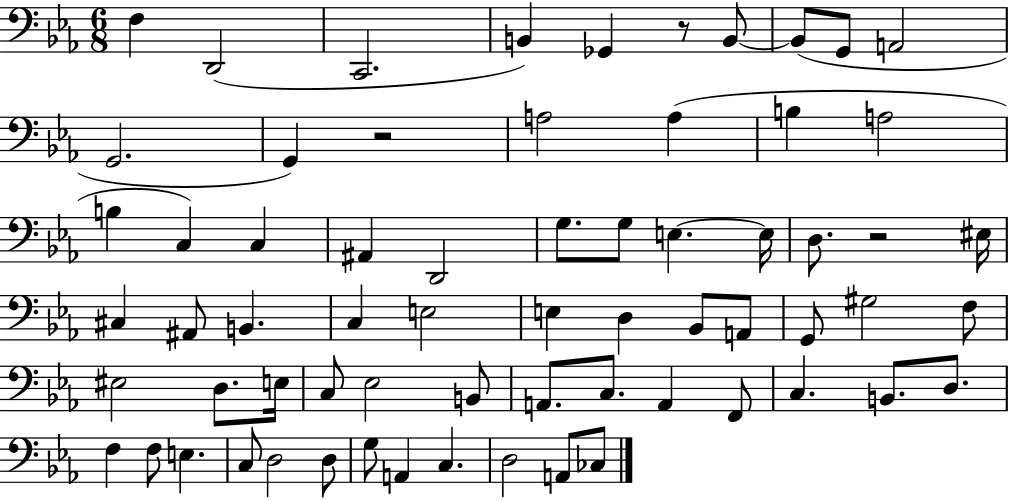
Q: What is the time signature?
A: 6/8